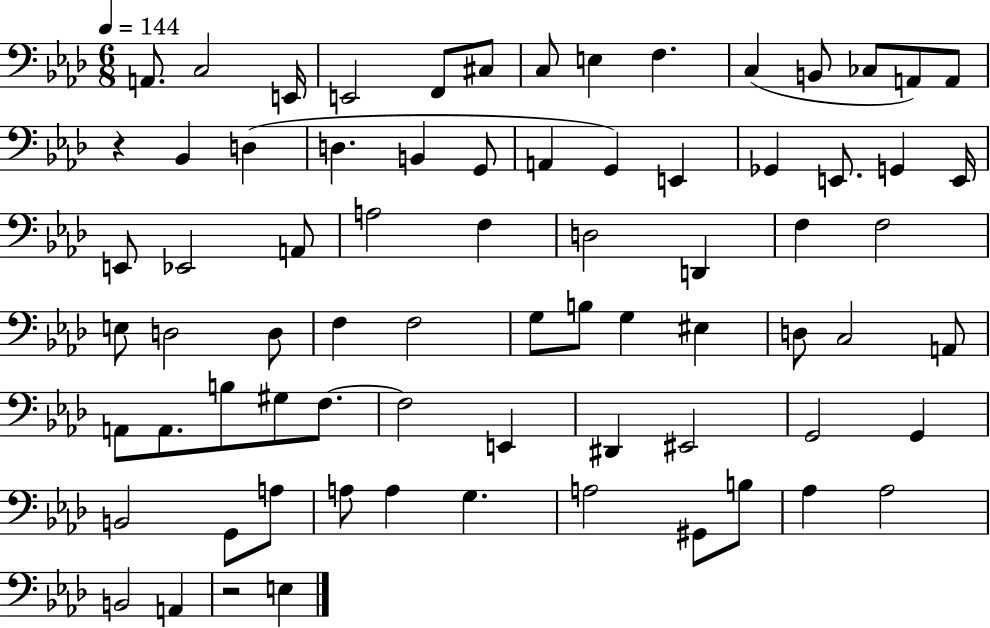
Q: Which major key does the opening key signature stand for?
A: Ab major